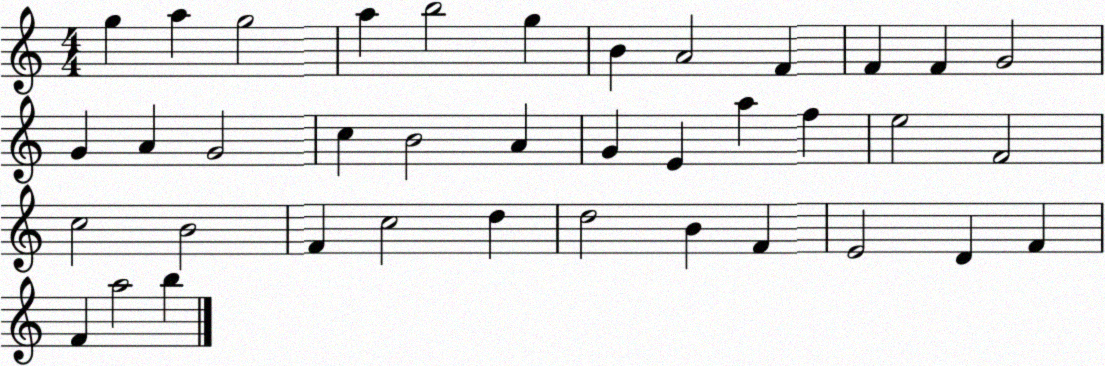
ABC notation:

X:1
T:
M:4/4
L:1/8
K:C
g2 a2 g4 | a2 b4 g2 | B2 A4 F2 | F2 F2 G4 |
G2 A2 G4 | c2 B4 A2 | G2 E2 a2 f2 | e4 F4 |
c4 B4 | F2 c4 d2 | d4 B2 F2 | E4 D2 F2 |
F2 a4 b2 |]